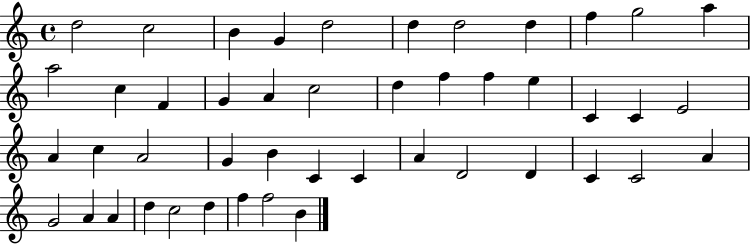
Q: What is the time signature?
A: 4/4